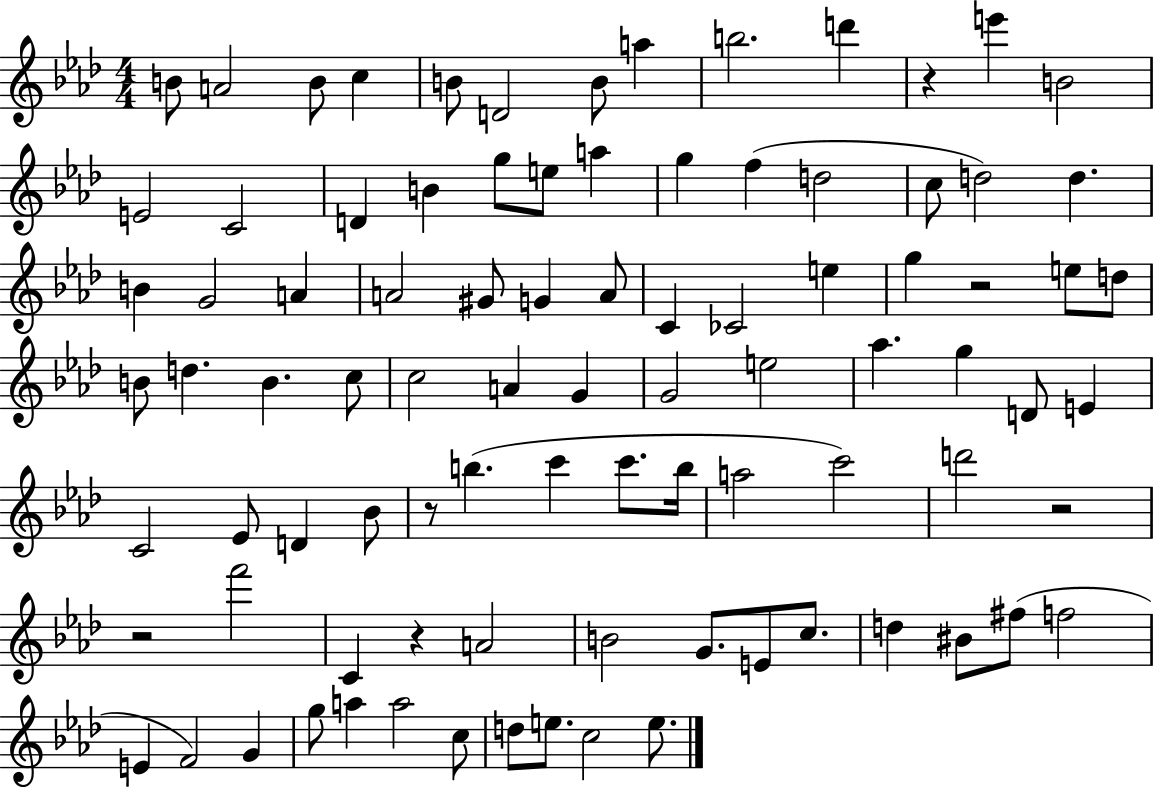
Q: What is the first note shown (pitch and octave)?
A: B4